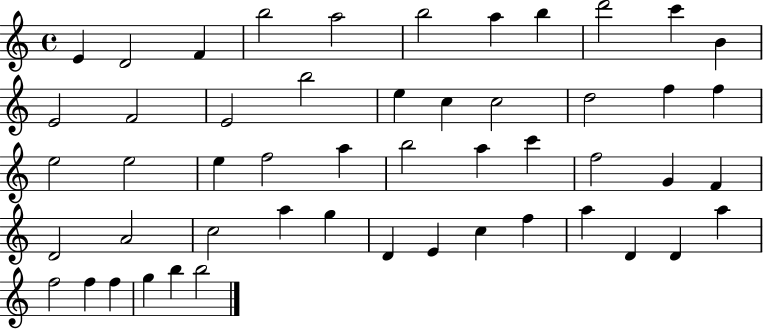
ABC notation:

X:1
T:
M:C
L:1/8
K:C
E2 D4 F2 | b4 a4 | b4 a2 b2 | d'4 c'2 B2 |
E4 F4 | E4 b4 | e2 c2 c4 | d4 f2 f2 |
e4 e4 | e2 f4 a2 | b4 a2 c'2 | f4 G2 F2 |
D4 A4 | c4 a2 g2 | D2 E2 c2 f2 | a2 D2 D2 a2 |
f4 f2 f2 | g2 b2 b4 |]